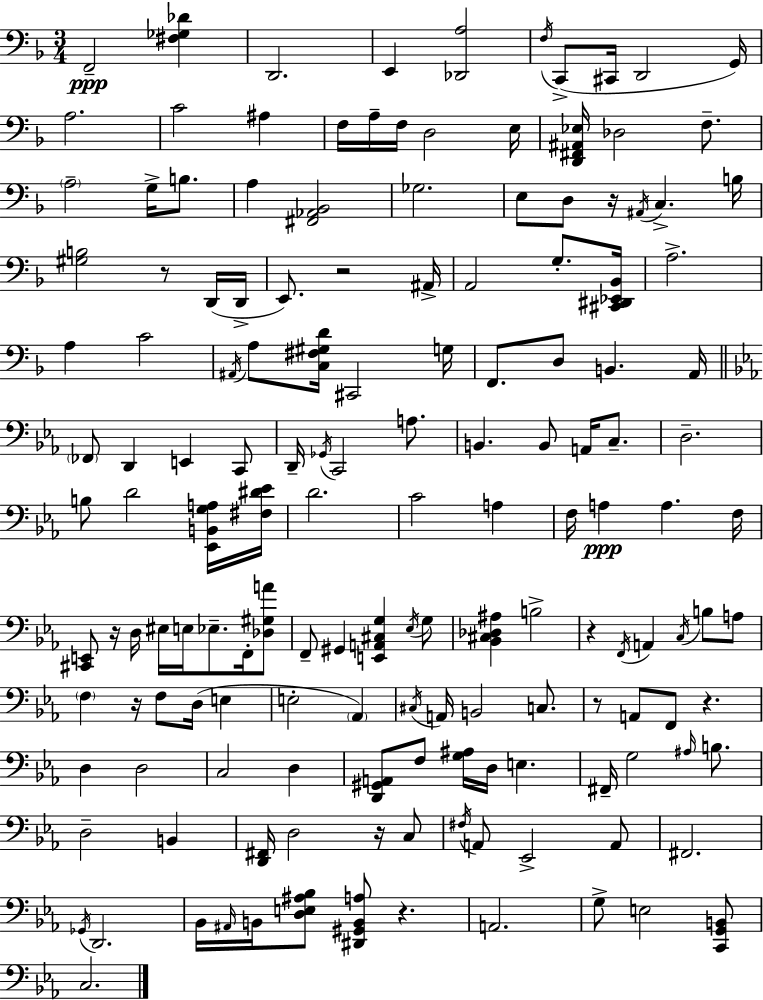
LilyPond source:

{
  \clef bass
  \numericTimeSignature
  \time 3/4
  \key f \major
  f,2--\ppp <fis ges des'>4 | d,2. | e,4 <des, a>2 | \acciaccatura { f16 } c,8->( cis,16 d,2 g,16) | \break a2. | c'2 ais4 | f16 a16-- f16 d2 e16 | <d, fis, ais, ees>16 des2 f8.-- | \break \parenthesize a2-- g16-> b8. | a4 <fis, aes, bes,>2 | ges2. | e8 d8 r16 \acciaccatura { ais,16 } c4.-> b16 | \break <gis b>2 r8 d,16( d,16-> | e,8.) r2 ais,16-> | a,2 g8.-. <cis, dis, ees, bes,>16 | a2.-> | \break a4 c'2 | \acciaccatura { ais,16 } a8 <c fis gis d'>16 cis,2 g16 | f,8. d8 b,4. a,16 | \bar "||" \break \key ees \major \parenthesize fes,8 d,4 e,4 c,8 | d,16-- \acciaccatura { ges,16 } c,2 a8. | b,4. b,8 a,16 c8.-- | d2.-- | \break b8 d'2 <ees, b, g a>16 <fis dis' ees'>16 | d'2. | c'2 a4 | f16 a4\ppp a4. f16 | \break <cis, e,>8 r16 d16 eis16 e16 ees8.-- f,16-. <des gis a'>8 | f,8-- gis,4 <e, a, cis g>4 \acciaccatura { ees16 } g8 | <bes, cis des ais>4 b2-> | r4 \acciaccatura { f,16 } a,4 \acciaccatura { c16 } b8 a8 | \break \parenthesize f4 r16 f8 d16( e4 | e2-. \parenthesize aes,4) | \acciaccatura { cis16 } a,16 b,2 c8. | r8 a,8 f,8 r4. | \break d4 d2 | c2 d4 | <d, gis, a,>8 f8 <g ais>16 d16 e4. | fis,16-- g2 \grace { ais16 } b8. | \break d2-- b,4 | <d, fis,>16 d2 r16 c8 | \acciaccatura { fis16 } a,8 ees,2-> a,8 | fis,2. | \break \acciaccatura { ges,16 } d,2. | bes,16 \grace { ais,16 } b,16 <d e ais bes>8 <dis, gis, b, a>8 r4. | a,2. | g8-> e2 <c, g, b,>8 | \break c2. | \bar "|."
}